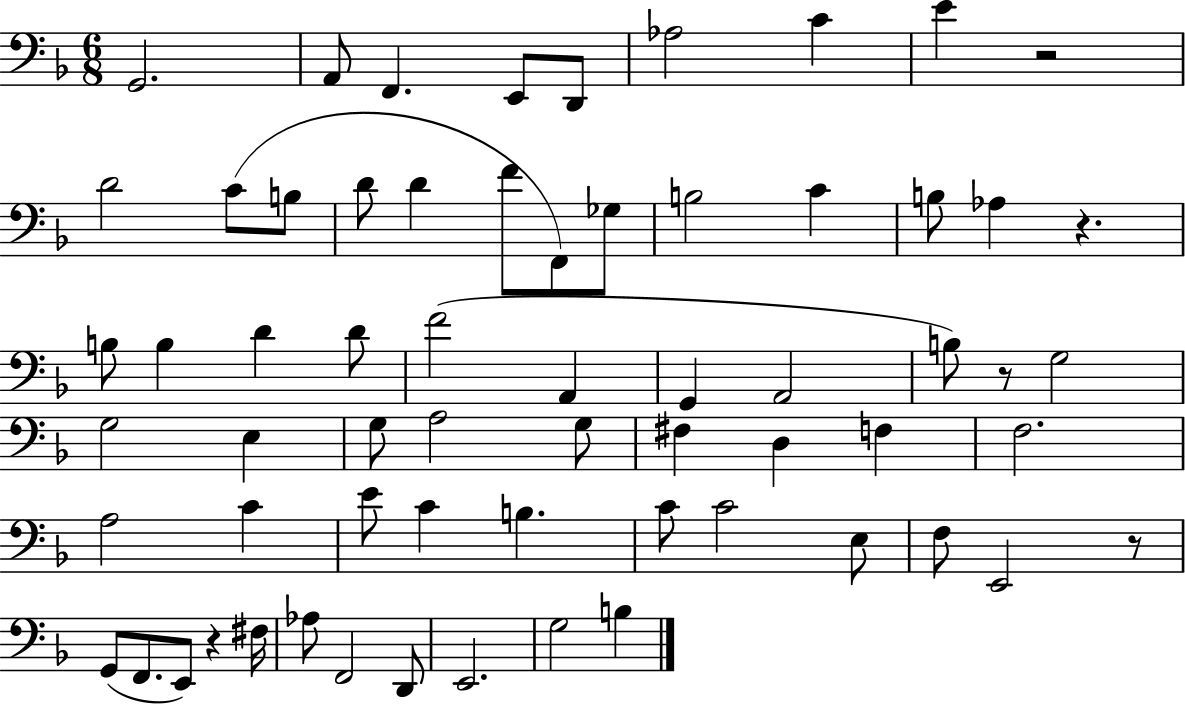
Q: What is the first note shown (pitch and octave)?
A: G2